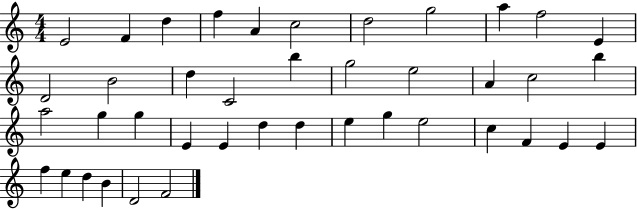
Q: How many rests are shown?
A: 0